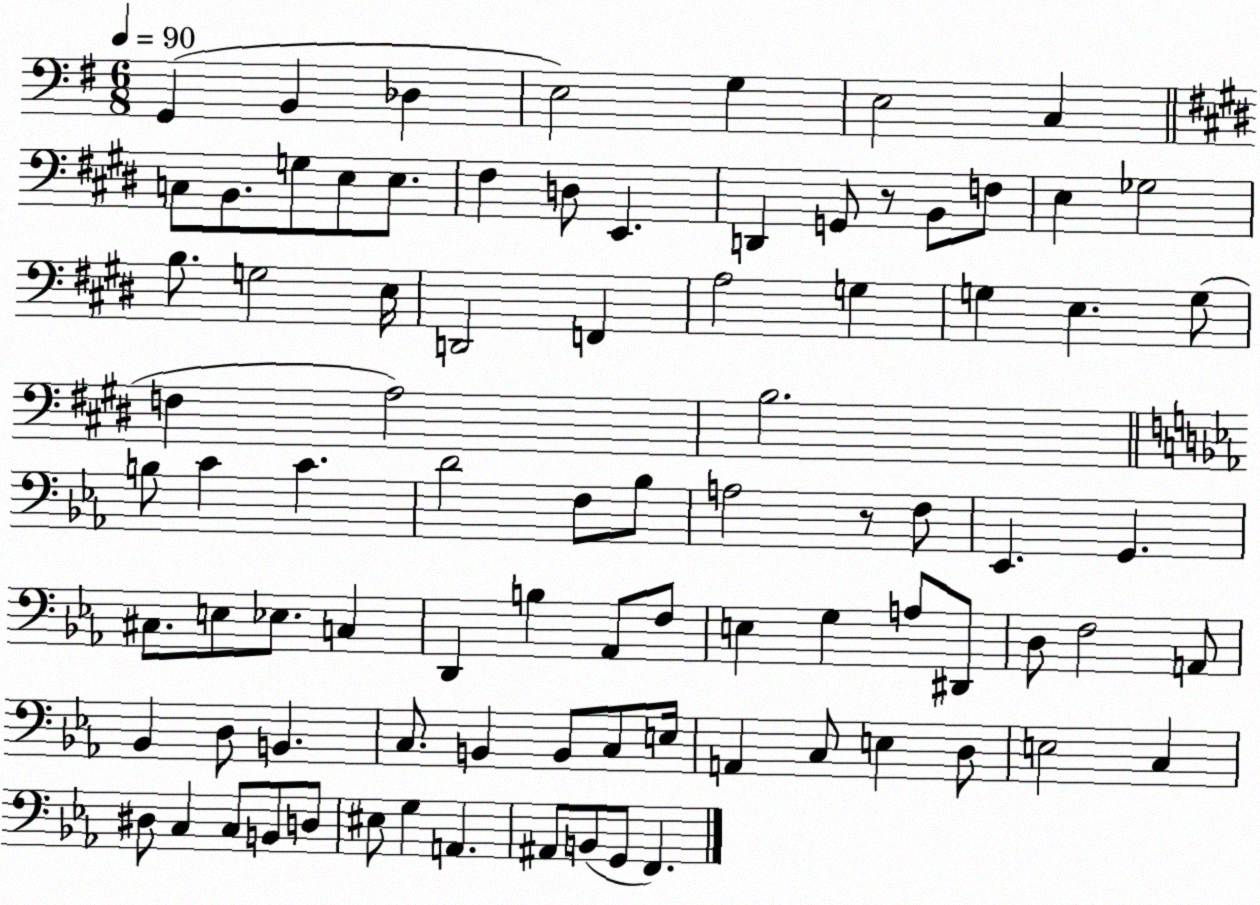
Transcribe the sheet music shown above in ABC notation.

X:1
T:
M:6/8
L:1/8
Q:1/4=90
K:G clef=bass
(G,,2 B,,2 _D,2 | E,4) G,2 | E,4 C,2 ||
K:E clef=bass
=C, B,,3/2 =G, E, E,3/2 | F,2 =D, E,,3 | =D,,2 =G,, z B,, =F, | E,2 _G,4 |
B,3/2 =G,4 E,/2 | =D,,4 =F,,2 | A,4 =G,2 | =G,2 E,3 (=G, |
=F,2 A,4) | B,6 ||
K:Eb clef=bass
=B, C2 C3 | D4 F, B, | =A,4 z F, | E,,3 G,,3 |
^C,3/2 =E, _E,3/2 =C,2 | D,,2 =B,2 A,, F, | =E,2 G,2 =A, ^D,, | D, F,4 =A,, |
B,,2 D, =B,,3 | C,3/2 =B,,2 =B,, C, =E,/2 | =A,,2 C, =E,2 D, | =E,4 C,2 |
^D, C,2 C, =B,, =D, | ^E, G,2 =A,,3 | ^A,, (=B,, G,, F,,3) |]